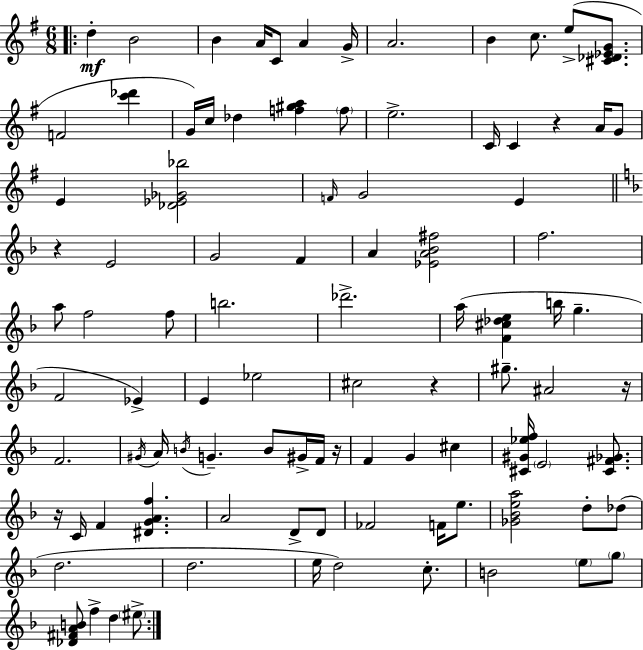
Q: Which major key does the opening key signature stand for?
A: G major